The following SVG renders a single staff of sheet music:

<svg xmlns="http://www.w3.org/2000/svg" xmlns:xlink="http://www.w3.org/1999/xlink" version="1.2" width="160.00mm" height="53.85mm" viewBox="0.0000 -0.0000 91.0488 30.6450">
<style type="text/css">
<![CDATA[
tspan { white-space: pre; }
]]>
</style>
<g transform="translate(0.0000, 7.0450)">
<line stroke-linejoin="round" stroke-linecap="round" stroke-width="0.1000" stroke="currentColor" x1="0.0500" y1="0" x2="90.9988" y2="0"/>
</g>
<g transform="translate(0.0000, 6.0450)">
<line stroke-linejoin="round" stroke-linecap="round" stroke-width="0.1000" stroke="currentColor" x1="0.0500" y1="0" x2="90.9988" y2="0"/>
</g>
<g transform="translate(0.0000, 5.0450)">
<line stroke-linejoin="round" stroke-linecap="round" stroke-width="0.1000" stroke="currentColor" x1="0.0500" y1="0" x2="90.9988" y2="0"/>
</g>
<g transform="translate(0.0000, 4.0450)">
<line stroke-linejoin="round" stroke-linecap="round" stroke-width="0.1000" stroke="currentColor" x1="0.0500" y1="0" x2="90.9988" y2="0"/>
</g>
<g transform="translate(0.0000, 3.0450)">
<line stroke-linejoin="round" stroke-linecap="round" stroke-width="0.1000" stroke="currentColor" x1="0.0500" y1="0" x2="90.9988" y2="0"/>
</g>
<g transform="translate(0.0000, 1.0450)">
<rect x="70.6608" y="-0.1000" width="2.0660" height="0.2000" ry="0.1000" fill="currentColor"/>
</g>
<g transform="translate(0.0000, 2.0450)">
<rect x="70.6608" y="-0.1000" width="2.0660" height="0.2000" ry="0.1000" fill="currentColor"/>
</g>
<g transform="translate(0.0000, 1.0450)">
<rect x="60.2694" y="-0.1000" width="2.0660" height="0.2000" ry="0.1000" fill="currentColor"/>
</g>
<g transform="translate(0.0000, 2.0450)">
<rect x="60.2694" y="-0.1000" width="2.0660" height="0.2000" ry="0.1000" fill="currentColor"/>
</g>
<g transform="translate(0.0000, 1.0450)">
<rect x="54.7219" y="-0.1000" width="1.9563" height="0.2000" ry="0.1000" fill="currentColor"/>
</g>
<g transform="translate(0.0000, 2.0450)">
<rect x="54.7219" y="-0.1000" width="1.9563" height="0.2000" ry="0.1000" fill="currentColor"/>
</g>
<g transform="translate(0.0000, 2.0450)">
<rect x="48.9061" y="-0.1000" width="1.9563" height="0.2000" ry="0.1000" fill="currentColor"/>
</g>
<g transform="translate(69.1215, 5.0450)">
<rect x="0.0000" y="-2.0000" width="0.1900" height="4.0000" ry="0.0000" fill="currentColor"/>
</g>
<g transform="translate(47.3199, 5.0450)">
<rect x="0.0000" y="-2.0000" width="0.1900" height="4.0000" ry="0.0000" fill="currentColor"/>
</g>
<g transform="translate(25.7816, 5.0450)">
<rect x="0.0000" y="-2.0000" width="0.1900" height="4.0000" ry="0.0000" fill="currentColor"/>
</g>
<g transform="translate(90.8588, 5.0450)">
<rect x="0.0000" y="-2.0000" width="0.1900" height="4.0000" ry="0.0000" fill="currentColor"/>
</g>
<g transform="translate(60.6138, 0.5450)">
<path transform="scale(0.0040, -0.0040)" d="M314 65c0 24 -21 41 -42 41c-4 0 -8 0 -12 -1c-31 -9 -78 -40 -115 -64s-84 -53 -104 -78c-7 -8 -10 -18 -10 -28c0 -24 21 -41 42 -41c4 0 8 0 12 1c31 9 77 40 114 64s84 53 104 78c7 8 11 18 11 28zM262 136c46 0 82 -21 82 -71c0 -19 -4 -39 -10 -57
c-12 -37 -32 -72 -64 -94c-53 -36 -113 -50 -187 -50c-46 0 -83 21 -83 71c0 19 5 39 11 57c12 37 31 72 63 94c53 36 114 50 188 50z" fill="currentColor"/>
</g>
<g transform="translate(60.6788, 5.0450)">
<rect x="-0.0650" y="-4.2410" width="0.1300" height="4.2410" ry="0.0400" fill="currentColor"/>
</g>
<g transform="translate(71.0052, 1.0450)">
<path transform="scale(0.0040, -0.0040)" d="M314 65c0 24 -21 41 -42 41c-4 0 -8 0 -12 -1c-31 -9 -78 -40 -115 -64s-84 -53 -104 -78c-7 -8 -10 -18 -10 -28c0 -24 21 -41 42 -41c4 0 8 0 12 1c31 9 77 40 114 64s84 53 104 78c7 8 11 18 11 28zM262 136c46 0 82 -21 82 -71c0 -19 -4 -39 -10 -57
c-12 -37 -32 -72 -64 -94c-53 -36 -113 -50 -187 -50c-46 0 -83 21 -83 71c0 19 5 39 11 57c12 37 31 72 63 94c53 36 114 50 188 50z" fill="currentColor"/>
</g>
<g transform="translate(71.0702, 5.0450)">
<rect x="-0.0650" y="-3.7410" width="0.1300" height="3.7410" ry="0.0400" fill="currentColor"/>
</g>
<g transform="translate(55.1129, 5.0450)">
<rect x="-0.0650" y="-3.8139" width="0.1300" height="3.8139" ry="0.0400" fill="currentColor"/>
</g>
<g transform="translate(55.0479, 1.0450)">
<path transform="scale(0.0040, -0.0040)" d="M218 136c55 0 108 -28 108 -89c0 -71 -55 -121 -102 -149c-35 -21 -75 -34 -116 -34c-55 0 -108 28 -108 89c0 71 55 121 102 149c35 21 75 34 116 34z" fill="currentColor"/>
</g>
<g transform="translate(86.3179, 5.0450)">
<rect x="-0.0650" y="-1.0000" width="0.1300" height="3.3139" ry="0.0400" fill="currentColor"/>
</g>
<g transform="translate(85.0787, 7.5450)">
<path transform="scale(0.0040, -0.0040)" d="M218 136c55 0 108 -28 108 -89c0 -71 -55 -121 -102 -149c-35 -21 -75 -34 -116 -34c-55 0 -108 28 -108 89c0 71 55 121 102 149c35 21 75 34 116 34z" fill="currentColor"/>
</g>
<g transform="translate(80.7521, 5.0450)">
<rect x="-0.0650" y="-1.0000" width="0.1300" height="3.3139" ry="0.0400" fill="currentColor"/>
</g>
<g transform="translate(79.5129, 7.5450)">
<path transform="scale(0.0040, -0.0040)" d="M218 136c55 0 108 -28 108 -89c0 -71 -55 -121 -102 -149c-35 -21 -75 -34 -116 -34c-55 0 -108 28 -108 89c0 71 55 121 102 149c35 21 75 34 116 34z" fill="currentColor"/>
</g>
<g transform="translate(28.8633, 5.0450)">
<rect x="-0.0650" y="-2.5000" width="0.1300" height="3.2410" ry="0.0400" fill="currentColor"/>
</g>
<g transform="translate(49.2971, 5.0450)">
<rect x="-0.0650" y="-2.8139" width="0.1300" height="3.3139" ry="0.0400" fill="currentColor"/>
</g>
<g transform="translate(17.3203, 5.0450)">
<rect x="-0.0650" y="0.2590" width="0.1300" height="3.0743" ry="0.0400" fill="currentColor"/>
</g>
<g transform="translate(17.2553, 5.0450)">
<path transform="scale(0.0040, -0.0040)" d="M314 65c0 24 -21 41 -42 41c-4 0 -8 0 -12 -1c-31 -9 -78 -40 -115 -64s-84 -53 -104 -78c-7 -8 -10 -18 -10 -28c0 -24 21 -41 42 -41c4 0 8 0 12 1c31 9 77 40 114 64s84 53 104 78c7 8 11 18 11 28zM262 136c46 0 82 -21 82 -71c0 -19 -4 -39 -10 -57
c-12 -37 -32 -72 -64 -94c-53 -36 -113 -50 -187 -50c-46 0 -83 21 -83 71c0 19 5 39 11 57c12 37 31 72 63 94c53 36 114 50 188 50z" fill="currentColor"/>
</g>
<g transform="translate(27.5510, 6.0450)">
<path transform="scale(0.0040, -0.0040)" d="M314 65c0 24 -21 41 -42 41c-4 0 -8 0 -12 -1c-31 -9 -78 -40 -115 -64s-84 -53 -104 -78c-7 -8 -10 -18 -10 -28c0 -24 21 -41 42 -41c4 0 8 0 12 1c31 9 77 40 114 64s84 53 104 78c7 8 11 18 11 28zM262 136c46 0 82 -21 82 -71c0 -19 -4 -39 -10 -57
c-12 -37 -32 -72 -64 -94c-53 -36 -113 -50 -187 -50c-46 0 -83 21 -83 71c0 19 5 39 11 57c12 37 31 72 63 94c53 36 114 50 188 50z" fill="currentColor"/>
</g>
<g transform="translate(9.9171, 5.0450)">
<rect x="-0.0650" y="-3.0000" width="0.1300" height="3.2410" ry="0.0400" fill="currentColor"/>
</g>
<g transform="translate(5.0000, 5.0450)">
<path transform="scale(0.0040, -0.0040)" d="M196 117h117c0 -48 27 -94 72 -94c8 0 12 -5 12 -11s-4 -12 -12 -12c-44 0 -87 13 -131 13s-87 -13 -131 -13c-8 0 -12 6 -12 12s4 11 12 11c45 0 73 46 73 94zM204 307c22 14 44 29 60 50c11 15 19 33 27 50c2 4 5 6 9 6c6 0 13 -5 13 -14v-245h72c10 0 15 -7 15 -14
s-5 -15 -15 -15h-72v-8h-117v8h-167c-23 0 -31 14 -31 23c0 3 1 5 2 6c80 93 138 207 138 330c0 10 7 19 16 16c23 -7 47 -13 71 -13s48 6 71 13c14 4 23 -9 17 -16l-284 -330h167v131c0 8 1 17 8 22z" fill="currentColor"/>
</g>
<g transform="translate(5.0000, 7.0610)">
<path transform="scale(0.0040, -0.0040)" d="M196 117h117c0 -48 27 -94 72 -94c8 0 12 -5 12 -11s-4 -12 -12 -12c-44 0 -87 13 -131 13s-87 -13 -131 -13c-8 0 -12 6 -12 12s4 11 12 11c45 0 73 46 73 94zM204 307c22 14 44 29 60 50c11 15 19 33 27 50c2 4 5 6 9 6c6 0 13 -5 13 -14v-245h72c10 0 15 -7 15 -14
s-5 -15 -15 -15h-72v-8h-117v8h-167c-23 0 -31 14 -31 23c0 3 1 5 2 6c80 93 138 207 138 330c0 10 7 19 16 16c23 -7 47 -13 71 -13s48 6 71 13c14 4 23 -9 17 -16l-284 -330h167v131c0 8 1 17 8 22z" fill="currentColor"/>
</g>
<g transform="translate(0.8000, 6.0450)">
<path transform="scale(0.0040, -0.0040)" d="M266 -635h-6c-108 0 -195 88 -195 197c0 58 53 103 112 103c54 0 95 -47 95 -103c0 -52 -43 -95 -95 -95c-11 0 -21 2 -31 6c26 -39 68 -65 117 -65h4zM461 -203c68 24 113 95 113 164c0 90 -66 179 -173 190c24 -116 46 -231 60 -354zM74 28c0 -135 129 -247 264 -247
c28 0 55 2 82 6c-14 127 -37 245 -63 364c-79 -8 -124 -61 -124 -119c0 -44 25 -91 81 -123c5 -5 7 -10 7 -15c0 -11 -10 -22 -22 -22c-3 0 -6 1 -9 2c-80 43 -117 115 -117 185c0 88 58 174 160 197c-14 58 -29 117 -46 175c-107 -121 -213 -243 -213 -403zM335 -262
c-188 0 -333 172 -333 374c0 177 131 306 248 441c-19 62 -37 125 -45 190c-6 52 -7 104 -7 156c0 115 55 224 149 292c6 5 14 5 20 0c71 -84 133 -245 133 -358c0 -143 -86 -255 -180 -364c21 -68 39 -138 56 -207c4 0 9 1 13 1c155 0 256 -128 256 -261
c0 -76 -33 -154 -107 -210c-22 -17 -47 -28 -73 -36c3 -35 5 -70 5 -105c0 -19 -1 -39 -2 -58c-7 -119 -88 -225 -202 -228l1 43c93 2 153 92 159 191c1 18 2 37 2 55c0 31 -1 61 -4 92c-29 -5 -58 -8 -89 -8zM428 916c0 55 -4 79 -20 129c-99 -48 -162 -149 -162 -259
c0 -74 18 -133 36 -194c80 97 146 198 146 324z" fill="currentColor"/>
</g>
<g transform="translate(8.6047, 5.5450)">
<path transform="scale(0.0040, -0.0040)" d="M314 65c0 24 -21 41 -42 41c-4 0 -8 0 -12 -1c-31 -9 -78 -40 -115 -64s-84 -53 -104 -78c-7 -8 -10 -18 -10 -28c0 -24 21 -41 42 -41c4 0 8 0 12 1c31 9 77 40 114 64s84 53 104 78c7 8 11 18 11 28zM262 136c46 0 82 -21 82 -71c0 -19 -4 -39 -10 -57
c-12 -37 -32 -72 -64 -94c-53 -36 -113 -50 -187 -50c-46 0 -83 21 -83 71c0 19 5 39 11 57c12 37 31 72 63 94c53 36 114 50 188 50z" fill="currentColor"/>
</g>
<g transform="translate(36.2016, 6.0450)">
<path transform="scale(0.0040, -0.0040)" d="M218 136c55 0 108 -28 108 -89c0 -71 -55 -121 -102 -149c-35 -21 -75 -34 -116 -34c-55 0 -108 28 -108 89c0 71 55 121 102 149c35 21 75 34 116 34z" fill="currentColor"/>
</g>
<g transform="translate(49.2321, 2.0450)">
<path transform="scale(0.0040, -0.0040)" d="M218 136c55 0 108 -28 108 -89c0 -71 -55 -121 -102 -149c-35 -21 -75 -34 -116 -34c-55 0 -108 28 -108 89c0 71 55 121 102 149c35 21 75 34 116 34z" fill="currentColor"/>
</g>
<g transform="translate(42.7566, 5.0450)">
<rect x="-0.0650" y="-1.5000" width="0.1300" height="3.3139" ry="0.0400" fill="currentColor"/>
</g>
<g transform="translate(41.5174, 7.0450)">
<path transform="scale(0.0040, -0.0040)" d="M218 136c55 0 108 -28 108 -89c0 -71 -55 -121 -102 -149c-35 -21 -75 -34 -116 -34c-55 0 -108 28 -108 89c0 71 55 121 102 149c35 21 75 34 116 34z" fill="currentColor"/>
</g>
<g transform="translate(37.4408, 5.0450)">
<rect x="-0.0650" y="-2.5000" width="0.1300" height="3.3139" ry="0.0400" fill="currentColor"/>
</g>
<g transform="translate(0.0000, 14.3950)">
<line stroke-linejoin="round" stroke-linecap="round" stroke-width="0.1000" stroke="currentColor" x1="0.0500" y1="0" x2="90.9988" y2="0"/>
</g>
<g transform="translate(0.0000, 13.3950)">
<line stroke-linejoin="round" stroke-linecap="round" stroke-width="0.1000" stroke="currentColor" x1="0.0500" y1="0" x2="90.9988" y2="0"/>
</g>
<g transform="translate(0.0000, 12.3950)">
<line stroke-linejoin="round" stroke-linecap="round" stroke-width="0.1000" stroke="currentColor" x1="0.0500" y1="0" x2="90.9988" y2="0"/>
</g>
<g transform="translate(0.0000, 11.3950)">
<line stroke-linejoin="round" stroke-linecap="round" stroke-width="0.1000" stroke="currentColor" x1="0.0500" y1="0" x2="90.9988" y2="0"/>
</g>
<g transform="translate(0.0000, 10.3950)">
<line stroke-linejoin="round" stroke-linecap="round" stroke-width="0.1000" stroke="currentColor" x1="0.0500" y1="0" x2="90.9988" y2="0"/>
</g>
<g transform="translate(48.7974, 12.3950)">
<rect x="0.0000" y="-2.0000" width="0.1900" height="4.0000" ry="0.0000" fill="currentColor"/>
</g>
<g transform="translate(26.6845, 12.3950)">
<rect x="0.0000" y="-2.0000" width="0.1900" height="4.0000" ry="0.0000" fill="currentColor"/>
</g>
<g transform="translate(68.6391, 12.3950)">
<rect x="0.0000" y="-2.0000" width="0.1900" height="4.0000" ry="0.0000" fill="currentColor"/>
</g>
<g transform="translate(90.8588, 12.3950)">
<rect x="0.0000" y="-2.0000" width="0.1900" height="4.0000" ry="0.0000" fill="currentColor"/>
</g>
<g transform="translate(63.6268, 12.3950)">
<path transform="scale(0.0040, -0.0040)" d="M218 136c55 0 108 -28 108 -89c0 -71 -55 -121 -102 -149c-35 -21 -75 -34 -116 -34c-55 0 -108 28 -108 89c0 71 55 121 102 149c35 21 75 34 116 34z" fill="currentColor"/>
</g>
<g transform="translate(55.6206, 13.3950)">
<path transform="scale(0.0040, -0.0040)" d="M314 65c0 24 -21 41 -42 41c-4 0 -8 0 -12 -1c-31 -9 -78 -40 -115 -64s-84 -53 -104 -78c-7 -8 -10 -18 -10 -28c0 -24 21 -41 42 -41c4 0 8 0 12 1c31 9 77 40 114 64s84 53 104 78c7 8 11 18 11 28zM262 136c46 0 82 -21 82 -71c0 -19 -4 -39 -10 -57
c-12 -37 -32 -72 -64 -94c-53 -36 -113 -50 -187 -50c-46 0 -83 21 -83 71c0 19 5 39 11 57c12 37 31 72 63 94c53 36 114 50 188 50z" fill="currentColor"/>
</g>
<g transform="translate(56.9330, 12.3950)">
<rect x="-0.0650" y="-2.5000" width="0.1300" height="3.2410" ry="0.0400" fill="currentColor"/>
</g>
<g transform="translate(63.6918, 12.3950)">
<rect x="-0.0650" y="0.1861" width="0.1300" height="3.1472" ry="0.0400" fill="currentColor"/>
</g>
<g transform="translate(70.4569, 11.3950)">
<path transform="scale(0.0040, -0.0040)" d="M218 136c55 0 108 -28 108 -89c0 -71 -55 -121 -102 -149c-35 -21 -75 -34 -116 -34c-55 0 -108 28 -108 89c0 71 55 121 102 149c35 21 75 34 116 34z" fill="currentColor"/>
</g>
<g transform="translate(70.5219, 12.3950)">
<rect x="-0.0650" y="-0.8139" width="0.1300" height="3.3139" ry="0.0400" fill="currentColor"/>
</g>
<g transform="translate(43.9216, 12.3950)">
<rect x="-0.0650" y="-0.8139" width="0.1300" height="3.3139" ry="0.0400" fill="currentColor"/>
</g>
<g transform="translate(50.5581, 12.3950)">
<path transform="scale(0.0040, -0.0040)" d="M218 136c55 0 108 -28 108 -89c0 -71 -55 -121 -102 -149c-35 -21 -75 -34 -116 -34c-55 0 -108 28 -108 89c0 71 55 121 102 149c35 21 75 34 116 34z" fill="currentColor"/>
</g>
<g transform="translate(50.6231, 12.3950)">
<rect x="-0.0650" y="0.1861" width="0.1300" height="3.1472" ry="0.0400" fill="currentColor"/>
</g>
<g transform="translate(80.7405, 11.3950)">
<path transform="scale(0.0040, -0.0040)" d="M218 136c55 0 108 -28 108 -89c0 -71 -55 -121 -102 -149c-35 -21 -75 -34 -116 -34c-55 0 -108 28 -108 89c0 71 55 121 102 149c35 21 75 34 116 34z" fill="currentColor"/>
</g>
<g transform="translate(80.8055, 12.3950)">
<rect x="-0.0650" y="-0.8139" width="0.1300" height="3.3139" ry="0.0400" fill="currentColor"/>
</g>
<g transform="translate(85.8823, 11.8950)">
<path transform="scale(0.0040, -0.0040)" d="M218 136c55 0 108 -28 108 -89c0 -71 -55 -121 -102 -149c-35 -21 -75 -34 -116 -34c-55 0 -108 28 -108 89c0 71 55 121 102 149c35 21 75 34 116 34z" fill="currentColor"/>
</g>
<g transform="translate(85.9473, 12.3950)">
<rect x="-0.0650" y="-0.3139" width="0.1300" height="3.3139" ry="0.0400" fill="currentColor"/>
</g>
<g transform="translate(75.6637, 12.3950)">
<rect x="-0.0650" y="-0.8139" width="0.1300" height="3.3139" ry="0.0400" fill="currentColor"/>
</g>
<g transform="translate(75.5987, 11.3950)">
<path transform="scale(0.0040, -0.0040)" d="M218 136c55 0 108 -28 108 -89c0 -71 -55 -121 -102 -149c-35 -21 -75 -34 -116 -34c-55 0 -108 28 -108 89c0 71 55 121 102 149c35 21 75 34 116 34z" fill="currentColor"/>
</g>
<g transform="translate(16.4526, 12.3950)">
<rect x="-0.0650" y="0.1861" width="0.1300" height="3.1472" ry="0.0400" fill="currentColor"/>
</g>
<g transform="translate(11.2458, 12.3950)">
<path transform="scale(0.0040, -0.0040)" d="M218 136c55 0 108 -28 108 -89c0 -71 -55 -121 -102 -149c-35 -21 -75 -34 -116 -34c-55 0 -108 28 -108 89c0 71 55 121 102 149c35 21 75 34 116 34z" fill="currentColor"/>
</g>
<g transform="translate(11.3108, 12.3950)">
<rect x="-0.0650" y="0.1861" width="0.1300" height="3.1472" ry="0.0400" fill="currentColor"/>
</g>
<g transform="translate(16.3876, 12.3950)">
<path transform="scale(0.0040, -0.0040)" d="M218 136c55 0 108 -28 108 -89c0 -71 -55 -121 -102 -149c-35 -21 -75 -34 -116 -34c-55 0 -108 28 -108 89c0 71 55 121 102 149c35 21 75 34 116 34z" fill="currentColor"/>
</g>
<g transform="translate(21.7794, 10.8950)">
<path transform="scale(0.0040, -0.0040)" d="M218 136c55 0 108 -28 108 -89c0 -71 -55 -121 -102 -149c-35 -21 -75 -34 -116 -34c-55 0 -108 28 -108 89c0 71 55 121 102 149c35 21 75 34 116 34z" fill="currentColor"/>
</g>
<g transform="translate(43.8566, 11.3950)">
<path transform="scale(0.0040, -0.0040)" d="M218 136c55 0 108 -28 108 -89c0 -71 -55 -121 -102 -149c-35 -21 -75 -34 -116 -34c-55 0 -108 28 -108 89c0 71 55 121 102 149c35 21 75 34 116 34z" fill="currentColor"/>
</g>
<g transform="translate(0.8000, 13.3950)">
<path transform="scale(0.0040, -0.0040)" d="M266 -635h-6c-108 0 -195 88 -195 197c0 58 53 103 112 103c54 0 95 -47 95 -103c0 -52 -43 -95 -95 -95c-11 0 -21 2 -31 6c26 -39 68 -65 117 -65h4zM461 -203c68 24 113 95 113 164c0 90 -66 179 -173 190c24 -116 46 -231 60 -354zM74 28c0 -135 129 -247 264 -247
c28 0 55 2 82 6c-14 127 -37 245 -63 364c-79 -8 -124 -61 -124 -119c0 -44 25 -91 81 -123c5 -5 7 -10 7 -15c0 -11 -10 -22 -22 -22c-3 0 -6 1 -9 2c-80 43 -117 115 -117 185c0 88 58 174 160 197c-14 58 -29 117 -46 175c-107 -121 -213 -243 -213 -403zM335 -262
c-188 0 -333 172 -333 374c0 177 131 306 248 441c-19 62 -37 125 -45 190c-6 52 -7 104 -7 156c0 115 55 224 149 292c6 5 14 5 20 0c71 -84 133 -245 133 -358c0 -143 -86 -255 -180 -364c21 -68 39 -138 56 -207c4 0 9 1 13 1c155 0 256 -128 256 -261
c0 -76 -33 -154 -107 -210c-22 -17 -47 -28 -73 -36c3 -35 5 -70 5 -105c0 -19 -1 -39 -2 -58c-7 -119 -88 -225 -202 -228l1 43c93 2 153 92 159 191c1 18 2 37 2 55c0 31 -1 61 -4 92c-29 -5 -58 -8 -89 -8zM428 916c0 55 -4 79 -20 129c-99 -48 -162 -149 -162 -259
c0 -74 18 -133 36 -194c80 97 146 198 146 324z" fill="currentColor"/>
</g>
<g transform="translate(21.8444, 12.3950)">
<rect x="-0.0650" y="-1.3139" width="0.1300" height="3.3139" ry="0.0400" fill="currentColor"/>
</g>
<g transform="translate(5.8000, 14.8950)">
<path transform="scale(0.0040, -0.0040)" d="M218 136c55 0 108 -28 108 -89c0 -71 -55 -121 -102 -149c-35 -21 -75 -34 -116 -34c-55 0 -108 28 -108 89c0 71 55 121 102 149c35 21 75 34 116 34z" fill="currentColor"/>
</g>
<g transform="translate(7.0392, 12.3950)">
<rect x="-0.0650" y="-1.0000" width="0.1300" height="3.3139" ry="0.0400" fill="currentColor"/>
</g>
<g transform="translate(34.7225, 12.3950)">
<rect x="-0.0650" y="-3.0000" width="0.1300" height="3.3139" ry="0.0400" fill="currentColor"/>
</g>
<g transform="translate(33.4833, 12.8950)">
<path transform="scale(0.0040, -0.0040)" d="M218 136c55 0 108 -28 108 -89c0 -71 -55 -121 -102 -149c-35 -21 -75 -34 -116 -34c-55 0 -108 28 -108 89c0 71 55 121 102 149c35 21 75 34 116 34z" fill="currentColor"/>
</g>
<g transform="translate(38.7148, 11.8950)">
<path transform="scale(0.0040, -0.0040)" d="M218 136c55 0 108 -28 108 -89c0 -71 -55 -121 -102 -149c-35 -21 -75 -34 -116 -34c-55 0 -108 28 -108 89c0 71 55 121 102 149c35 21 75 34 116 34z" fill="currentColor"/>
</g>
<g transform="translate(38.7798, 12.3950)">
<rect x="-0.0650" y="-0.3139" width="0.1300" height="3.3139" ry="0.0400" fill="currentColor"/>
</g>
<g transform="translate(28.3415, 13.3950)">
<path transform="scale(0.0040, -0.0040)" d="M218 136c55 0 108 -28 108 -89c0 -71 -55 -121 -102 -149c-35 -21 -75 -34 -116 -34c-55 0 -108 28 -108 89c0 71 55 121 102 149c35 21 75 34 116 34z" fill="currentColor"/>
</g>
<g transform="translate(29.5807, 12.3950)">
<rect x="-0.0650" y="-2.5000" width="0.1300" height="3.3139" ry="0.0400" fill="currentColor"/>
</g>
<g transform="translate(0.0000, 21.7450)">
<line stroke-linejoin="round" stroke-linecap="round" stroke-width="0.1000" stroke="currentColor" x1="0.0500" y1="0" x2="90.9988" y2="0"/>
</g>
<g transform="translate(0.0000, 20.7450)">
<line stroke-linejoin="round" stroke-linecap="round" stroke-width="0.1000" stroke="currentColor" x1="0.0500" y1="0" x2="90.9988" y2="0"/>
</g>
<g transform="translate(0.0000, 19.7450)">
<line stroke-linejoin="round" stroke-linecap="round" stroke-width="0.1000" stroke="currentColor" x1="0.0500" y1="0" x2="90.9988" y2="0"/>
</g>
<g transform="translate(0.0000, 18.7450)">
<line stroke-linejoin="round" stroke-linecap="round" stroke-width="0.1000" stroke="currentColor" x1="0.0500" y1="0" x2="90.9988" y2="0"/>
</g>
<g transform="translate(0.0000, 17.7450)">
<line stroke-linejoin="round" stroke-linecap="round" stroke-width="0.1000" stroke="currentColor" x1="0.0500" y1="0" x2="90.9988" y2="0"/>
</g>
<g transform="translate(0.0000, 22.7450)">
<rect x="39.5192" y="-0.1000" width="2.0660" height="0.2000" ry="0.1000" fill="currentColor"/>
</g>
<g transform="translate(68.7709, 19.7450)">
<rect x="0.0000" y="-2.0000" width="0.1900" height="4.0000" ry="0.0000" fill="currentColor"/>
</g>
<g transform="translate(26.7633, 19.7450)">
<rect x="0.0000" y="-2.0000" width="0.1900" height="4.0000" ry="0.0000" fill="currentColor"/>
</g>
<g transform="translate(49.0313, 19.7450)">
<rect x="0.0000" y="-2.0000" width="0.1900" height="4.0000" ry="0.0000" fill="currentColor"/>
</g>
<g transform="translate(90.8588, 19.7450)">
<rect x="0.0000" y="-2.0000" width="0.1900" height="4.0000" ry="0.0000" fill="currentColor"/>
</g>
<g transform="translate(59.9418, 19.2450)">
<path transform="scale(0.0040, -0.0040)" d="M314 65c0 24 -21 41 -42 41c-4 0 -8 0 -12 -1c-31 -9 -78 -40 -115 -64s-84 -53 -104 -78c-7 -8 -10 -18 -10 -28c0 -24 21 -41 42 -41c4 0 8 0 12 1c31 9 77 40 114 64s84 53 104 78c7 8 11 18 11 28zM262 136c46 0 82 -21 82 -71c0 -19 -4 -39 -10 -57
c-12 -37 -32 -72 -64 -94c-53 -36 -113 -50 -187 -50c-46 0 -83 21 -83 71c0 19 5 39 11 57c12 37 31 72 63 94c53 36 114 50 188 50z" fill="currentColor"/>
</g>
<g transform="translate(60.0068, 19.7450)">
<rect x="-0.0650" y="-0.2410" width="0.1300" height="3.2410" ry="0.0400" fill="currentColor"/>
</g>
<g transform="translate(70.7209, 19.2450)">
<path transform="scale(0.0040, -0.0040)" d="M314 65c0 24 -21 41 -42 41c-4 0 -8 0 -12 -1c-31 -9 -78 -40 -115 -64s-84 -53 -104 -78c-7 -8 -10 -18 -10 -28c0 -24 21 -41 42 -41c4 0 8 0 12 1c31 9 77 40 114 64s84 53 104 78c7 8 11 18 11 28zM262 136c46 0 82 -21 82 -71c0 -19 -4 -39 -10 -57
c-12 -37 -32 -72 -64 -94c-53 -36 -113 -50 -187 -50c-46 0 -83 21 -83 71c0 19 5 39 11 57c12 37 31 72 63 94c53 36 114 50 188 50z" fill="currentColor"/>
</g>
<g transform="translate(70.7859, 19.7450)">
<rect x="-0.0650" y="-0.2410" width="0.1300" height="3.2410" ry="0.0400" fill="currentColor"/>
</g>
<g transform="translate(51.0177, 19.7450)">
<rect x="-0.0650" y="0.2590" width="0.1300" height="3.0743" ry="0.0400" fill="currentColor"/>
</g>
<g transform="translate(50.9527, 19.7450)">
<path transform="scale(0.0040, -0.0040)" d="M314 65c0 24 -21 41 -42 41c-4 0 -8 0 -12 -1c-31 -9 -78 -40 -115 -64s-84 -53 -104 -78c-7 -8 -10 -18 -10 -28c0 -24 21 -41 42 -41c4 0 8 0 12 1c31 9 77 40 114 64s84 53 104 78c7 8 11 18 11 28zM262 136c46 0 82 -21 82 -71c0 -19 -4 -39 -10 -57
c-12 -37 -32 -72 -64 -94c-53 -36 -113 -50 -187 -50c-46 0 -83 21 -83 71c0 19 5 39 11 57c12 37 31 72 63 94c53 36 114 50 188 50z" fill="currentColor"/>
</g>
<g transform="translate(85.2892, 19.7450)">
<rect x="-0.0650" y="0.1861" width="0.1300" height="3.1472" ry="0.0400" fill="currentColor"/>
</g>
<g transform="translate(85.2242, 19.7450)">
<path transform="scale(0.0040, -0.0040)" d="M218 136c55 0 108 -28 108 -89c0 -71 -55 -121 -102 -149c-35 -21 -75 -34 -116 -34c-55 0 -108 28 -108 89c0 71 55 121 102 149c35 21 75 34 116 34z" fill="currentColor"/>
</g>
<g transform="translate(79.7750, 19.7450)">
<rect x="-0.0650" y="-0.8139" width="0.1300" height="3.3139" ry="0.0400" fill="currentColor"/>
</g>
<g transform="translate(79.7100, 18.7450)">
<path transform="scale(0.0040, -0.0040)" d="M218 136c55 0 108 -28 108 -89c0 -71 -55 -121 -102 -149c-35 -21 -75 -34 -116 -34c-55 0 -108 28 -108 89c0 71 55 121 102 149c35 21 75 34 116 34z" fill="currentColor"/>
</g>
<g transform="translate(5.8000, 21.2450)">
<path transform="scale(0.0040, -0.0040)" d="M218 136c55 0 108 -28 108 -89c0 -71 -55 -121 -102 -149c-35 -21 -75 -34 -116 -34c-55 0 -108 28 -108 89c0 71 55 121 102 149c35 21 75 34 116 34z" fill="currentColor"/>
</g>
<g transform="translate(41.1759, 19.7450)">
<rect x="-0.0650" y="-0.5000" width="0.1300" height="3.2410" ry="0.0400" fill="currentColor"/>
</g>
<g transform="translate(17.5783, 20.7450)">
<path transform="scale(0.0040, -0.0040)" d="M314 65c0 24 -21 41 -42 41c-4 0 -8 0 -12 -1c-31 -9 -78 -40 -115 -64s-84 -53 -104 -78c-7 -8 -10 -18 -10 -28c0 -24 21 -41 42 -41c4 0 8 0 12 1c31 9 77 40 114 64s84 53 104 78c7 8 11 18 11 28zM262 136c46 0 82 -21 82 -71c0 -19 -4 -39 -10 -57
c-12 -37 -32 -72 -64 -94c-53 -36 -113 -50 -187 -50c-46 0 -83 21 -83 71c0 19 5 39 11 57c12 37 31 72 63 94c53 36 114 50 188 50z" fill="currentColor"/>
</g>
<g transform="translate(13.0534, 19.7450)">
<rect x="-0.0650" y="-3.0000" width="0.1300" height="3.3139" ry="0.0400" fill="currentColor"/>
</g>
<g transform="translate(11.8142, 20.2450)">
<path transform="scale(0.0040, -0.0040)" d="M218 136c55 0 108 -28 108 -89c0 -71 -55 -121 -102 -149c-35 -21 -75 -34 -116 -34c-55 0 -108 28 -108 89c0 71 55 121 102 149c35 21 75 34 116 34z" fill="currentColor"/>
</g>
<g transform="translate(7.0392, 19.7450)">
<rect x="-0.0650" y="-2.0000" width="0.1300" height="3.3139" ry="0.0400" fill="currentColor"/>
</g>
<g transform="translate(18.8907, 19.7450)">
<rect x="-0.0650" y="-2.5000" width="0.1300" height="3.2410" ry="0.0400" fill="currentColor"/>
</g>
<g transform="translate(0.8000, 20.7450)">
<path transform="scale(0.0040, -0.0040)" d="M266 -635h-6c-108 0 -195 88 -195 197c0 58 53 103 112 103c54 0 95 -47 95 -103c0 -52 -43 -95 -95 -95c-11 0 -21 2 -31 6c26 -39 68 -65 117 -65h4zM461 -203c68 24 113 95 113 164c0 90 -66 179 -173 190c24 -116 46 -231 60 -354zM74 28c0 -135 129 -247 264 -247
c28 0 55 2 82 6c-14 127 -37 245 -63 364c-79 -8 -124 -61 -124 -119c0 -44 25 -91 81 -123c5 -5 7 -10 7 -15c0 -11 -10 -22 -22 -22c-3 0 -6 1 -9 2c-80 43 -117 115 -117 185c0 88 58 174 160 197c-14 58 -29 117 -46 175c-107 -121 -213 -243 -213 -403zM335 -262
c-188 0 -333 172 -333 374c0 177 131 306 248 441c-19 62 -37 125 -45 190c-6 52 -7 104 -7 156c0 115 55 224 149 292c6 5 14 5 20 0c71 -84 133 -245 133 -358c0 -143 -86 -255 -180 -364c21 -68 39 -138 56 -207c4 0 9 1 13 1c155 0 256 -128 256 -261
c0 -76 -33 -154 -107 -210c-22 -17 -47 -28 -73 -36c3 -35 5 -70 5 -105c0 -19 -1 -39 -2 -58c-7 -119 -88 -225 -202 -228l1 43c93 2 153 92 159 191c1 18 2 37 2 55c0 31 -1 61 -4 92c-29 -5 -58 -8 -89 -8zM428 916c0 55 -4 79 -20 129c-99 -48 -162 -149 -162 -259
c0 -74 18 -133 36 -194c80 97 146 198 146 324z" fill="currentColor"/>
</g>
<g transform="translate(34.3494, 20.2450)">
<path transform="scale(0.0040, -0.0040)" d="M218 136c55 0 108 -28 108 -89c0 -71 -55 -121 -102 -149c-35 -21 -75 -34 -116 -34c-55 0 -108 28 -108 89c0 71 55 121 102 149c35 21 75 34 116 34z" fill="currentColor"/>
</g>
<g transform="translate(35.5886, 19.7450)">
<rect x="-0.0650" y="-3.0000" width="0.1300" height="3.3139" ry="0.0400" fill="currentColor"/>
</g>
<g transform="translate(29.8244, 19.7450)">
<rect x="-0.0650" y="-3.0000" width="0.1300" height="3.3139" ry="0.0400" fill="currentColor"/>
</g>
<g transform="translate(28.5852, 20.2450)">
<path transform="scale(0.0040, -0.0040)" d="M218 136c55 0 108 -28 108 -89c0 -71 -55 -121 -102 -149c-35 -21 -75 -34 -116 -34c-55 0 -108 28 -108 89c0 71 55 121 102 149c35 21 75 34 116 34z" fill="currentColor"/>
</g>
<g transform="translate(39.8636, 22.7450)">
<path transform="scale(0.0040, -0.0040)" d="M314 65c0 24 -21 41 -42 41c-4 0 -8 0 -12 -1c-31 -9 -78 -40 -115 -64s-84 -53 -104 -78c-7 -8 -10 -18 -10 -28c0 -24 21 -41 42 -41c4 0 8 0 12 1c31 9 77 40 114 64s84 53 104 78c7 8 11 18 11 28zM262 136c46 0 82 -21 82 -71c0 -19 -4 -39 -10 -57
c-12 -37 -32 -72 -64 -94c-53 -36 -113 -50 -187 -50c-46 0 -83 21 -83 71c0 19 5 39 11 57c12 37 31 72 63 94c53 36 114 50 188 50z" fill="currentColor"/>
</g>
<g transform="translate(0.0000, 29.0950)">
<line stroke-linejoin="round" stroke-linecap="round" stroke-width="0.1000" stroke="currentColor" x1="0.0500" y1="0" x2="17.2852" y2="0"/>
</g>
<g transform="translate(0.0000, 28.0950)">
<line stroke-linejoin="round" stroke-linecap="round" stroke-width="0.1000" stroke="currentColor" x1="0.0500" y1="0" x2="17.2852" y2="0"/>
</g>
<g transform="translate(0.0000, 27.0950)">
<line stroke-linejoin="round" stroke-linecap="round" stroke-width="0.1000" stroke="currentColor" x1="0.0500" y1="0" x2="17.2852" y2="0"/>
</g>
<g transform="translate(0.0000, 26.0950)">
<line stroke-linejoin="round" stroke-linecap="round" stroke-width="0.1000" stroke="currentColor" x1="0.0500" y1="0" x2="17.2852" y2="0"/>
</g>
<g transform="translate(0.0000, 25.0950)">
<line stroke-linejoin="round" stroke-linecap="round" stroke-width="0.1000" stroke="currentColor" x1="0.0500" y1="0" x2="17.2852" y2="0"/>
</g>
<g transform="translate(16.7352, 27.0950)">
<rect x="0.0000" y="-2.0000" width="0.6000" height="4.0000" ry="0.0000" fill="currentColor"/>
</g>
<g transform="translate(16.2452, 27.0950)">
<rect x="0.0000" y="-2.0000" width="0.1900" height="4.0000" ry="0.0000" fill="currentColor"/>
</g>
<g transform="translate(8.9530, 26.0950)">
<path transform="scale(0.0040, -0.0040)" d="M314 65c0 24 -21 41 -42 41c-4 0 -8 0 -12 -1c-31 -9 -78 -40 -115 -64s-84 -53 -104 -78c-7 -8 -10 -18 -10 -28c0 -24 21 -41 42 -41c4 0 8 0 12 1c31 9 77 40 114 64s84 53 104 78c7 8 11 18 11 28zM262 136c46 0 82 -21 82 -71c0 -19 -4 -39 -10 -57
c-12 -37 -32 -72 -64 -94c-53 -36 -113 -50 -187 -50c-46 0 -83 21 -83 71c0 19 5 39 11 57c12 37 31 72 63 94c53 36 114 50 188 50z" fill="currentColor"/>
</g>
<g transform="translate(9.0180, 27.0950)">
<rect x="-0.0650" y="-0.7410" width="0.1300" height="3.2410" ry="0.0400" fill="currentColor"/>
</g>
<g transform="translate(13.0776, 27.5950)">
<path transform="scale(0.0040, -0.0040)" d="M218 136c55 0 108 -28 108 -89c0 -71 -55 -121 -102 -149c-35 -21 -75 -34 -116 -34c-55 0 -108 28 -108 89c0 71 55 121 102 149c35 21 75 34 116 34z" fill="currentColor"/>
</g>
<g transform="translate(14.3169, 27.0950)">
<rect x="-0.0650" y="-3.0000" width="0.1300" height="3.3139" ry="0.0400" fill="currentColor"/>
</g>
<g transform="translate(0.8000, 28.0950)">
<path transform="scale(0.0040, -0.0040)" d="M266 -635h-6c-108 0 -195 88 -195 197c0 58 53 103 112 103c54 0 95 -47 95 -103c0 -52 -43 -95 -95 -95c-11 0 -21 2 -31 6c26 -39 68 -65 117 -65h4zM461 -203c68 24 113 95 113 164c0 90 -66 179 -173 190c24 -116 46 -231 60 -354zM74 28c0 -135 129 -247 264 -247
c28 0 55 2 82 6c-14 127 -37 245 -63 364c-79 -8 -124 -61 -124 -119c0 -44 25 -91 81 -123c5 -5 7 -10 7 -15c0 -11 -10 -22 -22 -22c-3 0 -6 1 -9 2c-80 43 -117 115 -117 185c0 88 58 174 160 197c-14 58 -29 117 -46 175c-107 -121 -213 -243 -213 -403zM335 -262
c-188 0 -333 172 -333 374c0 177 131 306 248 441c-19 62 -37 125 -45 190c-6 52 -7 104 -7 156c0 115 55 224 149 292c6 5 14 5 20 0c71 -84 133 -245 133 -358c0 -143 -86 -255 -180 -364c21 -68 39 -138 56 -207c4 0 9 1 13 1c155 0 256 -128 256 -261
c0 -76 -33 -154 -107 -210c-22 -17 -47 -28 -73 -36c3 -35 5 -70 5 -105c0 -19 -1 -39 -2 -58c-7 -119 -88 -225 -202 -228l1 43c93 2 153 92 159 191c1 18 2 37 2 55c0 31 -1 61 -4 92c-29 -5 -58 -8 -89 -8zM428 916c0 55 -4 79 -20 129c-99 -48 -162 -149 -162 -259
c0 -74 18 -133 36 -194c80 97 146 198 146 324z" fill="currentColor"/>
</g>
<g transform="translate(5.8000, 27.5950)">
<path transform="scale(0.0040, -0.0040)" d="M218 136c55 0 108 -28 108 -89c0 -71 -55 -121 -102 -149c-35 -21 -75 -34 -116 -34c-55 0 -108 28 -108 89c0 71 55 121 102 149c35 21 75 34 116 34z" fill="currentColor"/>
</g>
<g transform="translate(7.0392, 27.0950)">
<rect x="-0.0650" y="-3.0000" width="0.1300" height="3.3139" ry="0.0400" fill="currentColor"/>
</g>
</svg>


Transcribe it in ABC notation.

X:1
T:
M:4/4
L:1/8
K:C
A4 B4 | G4 G2 E2 | a2 c'2 d'4 | c'4 D2 D2 |
D2 B2 B2 e2 | G2 A2 c2 d2 | B2 G4 B2 | d2 d2 d2 c2 |
F2 A2 G4 | A2 A2 C4 | B4 c4 | c4 d2 B2 |
A2 d4 A2 |]